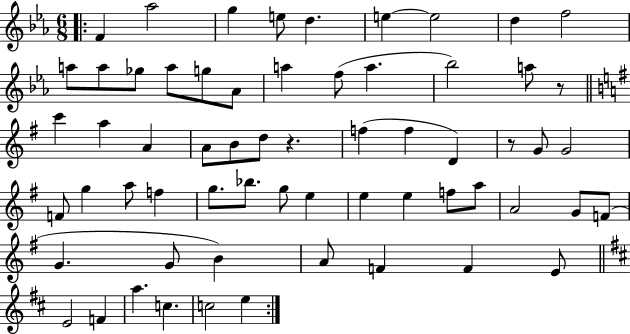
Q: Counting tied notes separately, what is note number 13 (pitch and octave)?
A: A5